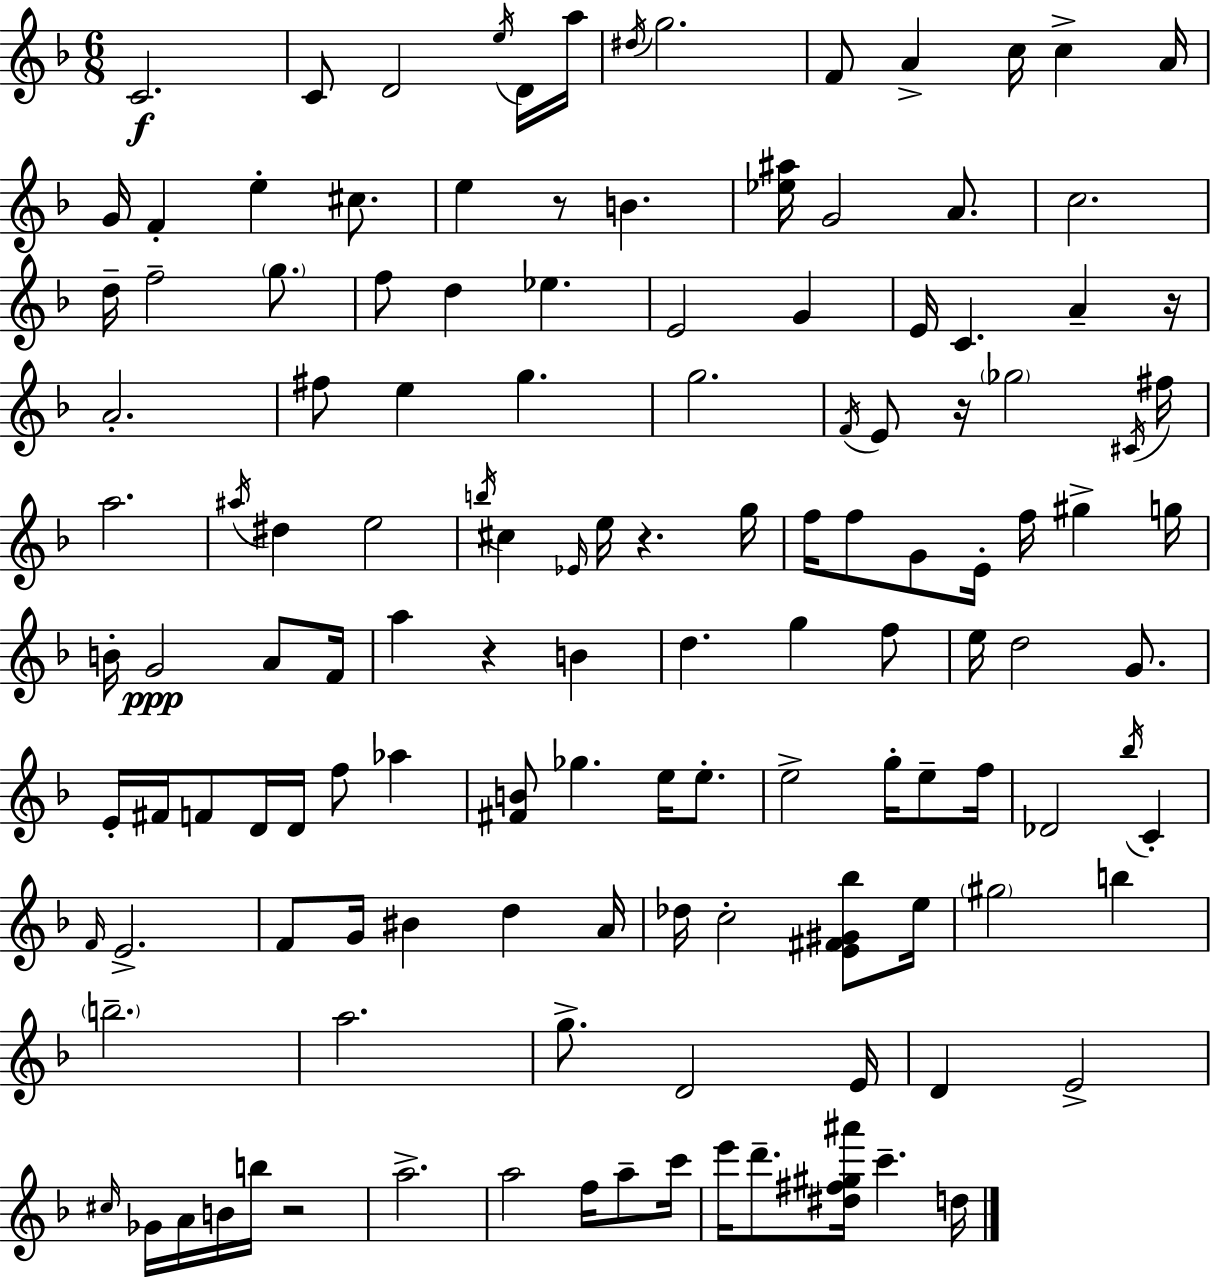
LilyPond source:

{
  \clef treble
  \numericTimeSignature
  \time 6/8
  \key d \minor
  c'2.\f | c'8 d'2 \acciaccatura { e''16 } d'16 a''16 | \acciaccatura { dis''16 } g''2. | f'8 a'4-> c''16 c''4-> a'16 | \break g'16 f'4-. e''4-. cis''8. | e''4 r8 b'4. | <ees'' ais''>16 g'2 a'8. | c''2. | \break d''16-- f''2-- \parenthesize g''8. | f''8 d''4 ees''4. | e'2 g'4 | e'16 c'4. a'4-- r16 | \break a'2.-. | fis''8 e''4 g''4. | g''2. | \acciaccatura { f'16 } e'8 r16 \parenthesize ges''2 \acciaccatura { cis'16 } fis''16 | \break a''2. | \acciaccatura { ais''16 } dis''4 e''2 | \acciaccatura { b''16 } cis''4 \grace { ees'16 } e''16 r4. g''16 | f''16 f''8 g'8 e'16-. f''16 gis''4-> g''16 | \break b'16-. g'2\ppp a'8 f'16 | a''4 r4 b'4 | d''4. g''4 f''8 | e''16 d''2 g'8. | \break e'16-. fis'16 f'8 d'16 d'16 f''8 aes''4 | <fis' b'>8 ges''4. e''16 e''8.-. | e''2-> g''16-. e''8-- f''16 | des'2 \acciaccatura { bes''16 } c'4-. | \break \grace { f'16 } e'2.-> | f'8 g'16 bis'4 d''4 a'16 | des''16 c''2-. <e' fis' gis' bes''>8 e''16 | \parenthesize gis''2 b''4 | \break \parenthesize b''2.-- | a''2. | g''8.-> d'2 e'16 | d'4 e'2-> | \break \grace { cis''16 } ges'16 a'16 b'16 b''16 r2 | a''2.-> | a''2 f''16 a''8-- c'''16 | e'''16 d'''8.-- <dis'' fis'' gis'' ais'''>16 c'''4.-- d''16 | \break \bar "|."
}